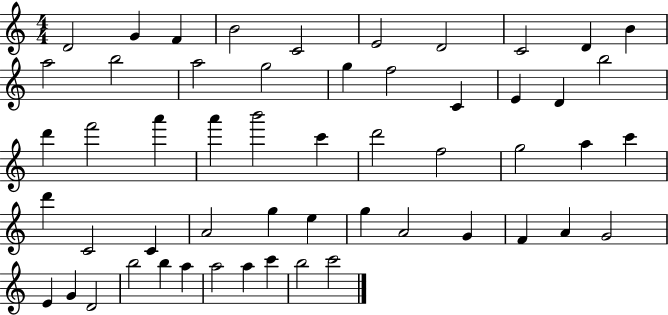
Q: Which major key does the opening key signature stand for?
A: C major